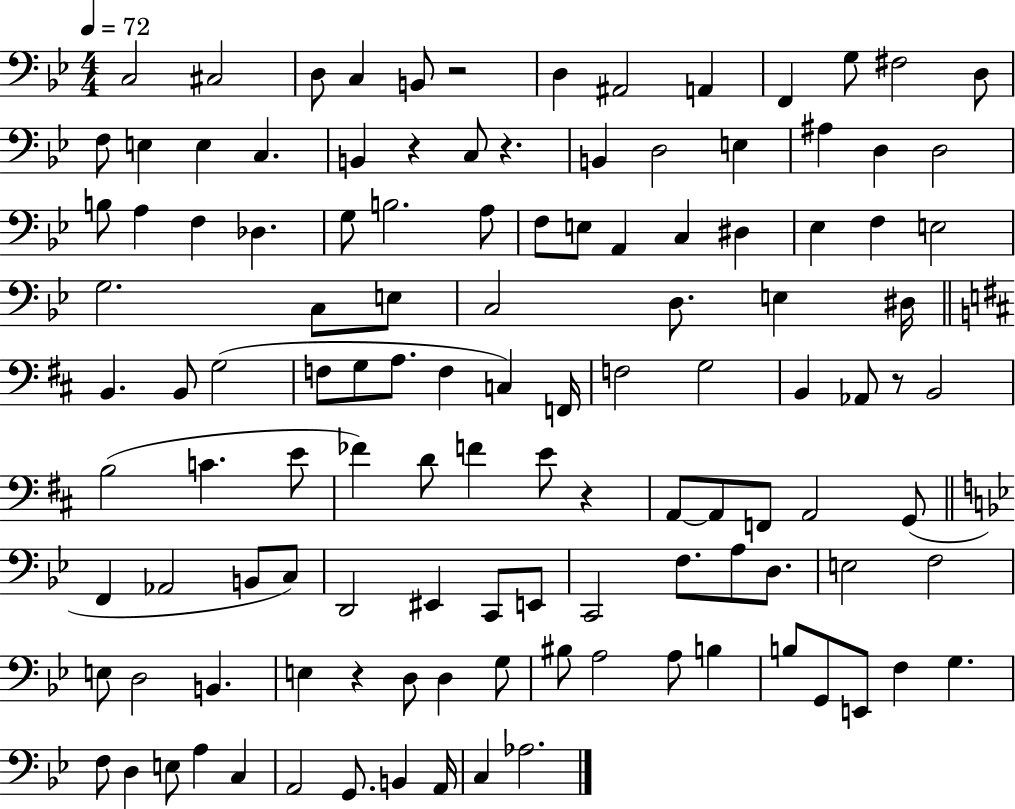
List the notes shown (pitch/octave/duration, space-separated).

C3/h C#3/h D3/e C3/q B2/e R/h D3/q A#2/h A2/q F2/q G3/e F#3/h D3/e F3/e E3/q E3/q C3/q. B2/q R/q C3/e R/q. B2/q D3/h E3/q A#3/q D3/q D3/h B3/e A3/q F3/q Db3/q. G3/e B3/h. A3/e F3/e E3/e A2/q C3/q D#3/q Eb3/q F3/q E3/h G3/h. C3/e E3/e C3/h D3/e. E3/q D#3/s B2/q. B2/e G3/h F3/e G3/e A3/e. F3/q C3/q F2/s F3/h G3/h B2/q Ab2/e R/e B2/h B3/h C4/q. E4/e Fb4/q D4/e F4/q E4/e R/q A2/e A2/e F2/e A2/h G2/e F2/q Ab2/h B2/e C3/e D2/h E#2/q C2/e E2/e C2/h F3/e. A3/e D3/e. E3/h F3/h E3/e D3/h B2/q. E3/q R/q D3/e D3/q G3/e B#3/e A3/h A3/e B3/q B3/e G2/e E2/e F3/q G3/q. F3/e D3/q E3/e A3/q C3/q A2/h G2/e. B2/q A2/s C3/q Ab3/h.